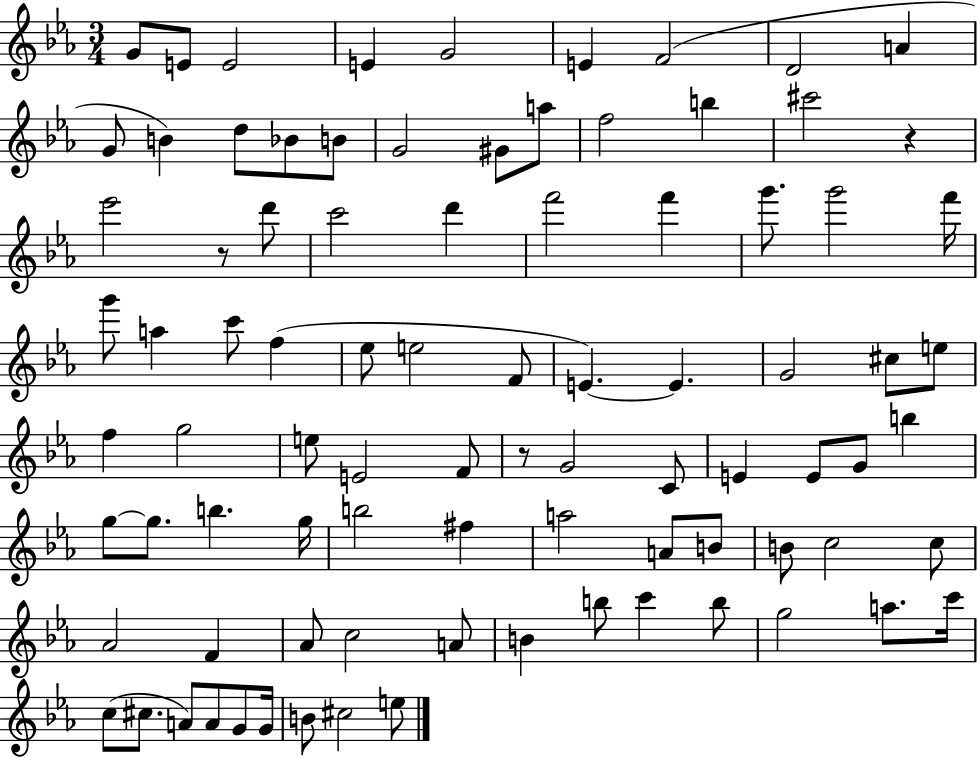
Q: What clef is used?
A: treble